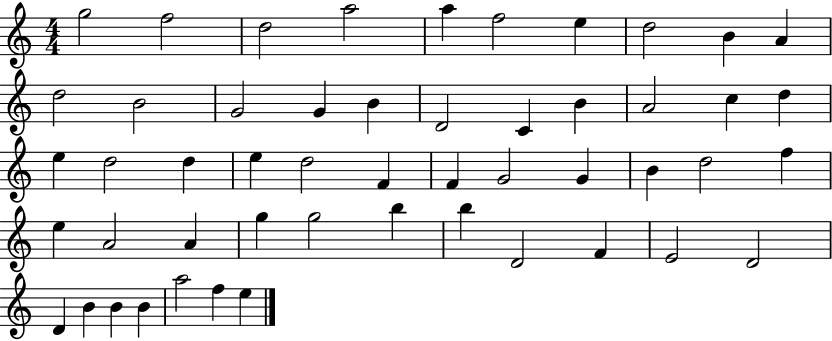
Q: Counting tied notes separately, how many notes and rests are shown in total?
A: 51